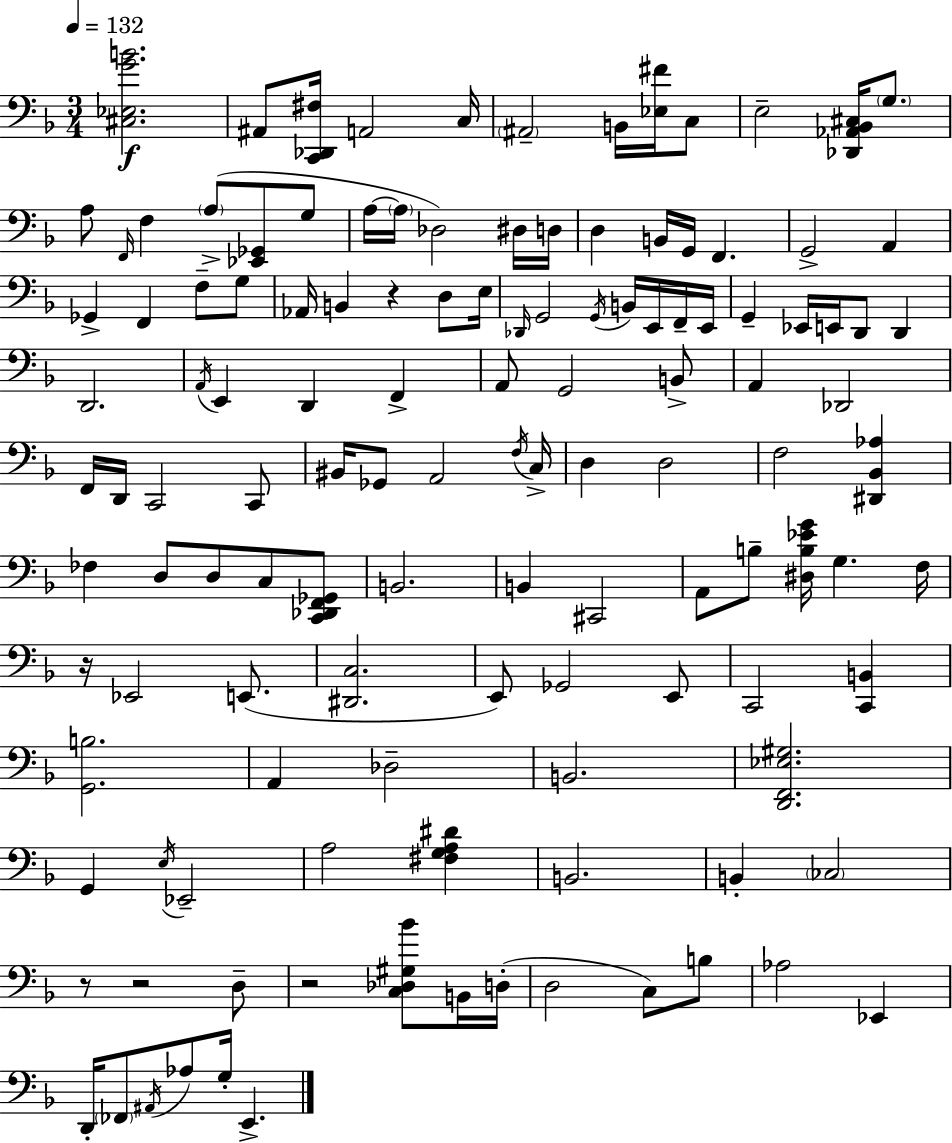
[C#3,Eb3,G4,B4]/h. A#2/e [C2,Db2,F#3]/s A2/h C3/s A#2/h B2/s [Eb3,F#4]/s C3/e E3/h [Db2,Ab2,Bb2,C#3]/s G3/e. A3/e {F2/s} F3/q A3/e [Eb2,Gb2]/e G3/e A3/s A3/s Db3/h D#3/s D3/s D3/q B2/s G2/s F2/q. G2/h A2/q Gb2/q F2/q F3/e G3/e Ab2/s B2/q R/q D3/e E3/s {Db2/s} G2/h {G2/s} B2/s E2/s F2/s E2/s G2/q Eb2/s E2/s D2/e D2/q D2/h. {A2/s} E2/q D2/q F2/q A2/e G2/h B2/e A2/q Db2/h F2/s D2/s C2/h C2/e B#2/s Gb2/e A2/h {F3/s} C3/s D3/q D3/h F3/h [D#2,Bb2,Ab3]/q Fb3/q D3/e D3/e C3/e [C2,Db2,F2,Gb2]/e B2/h. B2/q C#2/h A2/e B3/e [D#3,B3,Eb4,G4]/s G3/q. F3/s R/s Eb2/h E2/e. [D#2,C3]/h. E2/e Gb2/h E2/e C2/h [C2,B2]/q [G2,B3]/h. A2/q Db3/h B2/h. [D2,F2,Eb3,G#3]/h. G2/q {E3/s} Eb2/h A3/h [F#3,G3,A3,D#4]/q B2/h. B2/q Cb3/h R/e R/h D3/e R/h [C3,Db3,G#3,Bb4]/e B2/s D3/s D3/h C3/e B3/e Ab3/h Eb2/q D2/s Fb2/e {A#2/s} Ab3/e G3/s E2/q.